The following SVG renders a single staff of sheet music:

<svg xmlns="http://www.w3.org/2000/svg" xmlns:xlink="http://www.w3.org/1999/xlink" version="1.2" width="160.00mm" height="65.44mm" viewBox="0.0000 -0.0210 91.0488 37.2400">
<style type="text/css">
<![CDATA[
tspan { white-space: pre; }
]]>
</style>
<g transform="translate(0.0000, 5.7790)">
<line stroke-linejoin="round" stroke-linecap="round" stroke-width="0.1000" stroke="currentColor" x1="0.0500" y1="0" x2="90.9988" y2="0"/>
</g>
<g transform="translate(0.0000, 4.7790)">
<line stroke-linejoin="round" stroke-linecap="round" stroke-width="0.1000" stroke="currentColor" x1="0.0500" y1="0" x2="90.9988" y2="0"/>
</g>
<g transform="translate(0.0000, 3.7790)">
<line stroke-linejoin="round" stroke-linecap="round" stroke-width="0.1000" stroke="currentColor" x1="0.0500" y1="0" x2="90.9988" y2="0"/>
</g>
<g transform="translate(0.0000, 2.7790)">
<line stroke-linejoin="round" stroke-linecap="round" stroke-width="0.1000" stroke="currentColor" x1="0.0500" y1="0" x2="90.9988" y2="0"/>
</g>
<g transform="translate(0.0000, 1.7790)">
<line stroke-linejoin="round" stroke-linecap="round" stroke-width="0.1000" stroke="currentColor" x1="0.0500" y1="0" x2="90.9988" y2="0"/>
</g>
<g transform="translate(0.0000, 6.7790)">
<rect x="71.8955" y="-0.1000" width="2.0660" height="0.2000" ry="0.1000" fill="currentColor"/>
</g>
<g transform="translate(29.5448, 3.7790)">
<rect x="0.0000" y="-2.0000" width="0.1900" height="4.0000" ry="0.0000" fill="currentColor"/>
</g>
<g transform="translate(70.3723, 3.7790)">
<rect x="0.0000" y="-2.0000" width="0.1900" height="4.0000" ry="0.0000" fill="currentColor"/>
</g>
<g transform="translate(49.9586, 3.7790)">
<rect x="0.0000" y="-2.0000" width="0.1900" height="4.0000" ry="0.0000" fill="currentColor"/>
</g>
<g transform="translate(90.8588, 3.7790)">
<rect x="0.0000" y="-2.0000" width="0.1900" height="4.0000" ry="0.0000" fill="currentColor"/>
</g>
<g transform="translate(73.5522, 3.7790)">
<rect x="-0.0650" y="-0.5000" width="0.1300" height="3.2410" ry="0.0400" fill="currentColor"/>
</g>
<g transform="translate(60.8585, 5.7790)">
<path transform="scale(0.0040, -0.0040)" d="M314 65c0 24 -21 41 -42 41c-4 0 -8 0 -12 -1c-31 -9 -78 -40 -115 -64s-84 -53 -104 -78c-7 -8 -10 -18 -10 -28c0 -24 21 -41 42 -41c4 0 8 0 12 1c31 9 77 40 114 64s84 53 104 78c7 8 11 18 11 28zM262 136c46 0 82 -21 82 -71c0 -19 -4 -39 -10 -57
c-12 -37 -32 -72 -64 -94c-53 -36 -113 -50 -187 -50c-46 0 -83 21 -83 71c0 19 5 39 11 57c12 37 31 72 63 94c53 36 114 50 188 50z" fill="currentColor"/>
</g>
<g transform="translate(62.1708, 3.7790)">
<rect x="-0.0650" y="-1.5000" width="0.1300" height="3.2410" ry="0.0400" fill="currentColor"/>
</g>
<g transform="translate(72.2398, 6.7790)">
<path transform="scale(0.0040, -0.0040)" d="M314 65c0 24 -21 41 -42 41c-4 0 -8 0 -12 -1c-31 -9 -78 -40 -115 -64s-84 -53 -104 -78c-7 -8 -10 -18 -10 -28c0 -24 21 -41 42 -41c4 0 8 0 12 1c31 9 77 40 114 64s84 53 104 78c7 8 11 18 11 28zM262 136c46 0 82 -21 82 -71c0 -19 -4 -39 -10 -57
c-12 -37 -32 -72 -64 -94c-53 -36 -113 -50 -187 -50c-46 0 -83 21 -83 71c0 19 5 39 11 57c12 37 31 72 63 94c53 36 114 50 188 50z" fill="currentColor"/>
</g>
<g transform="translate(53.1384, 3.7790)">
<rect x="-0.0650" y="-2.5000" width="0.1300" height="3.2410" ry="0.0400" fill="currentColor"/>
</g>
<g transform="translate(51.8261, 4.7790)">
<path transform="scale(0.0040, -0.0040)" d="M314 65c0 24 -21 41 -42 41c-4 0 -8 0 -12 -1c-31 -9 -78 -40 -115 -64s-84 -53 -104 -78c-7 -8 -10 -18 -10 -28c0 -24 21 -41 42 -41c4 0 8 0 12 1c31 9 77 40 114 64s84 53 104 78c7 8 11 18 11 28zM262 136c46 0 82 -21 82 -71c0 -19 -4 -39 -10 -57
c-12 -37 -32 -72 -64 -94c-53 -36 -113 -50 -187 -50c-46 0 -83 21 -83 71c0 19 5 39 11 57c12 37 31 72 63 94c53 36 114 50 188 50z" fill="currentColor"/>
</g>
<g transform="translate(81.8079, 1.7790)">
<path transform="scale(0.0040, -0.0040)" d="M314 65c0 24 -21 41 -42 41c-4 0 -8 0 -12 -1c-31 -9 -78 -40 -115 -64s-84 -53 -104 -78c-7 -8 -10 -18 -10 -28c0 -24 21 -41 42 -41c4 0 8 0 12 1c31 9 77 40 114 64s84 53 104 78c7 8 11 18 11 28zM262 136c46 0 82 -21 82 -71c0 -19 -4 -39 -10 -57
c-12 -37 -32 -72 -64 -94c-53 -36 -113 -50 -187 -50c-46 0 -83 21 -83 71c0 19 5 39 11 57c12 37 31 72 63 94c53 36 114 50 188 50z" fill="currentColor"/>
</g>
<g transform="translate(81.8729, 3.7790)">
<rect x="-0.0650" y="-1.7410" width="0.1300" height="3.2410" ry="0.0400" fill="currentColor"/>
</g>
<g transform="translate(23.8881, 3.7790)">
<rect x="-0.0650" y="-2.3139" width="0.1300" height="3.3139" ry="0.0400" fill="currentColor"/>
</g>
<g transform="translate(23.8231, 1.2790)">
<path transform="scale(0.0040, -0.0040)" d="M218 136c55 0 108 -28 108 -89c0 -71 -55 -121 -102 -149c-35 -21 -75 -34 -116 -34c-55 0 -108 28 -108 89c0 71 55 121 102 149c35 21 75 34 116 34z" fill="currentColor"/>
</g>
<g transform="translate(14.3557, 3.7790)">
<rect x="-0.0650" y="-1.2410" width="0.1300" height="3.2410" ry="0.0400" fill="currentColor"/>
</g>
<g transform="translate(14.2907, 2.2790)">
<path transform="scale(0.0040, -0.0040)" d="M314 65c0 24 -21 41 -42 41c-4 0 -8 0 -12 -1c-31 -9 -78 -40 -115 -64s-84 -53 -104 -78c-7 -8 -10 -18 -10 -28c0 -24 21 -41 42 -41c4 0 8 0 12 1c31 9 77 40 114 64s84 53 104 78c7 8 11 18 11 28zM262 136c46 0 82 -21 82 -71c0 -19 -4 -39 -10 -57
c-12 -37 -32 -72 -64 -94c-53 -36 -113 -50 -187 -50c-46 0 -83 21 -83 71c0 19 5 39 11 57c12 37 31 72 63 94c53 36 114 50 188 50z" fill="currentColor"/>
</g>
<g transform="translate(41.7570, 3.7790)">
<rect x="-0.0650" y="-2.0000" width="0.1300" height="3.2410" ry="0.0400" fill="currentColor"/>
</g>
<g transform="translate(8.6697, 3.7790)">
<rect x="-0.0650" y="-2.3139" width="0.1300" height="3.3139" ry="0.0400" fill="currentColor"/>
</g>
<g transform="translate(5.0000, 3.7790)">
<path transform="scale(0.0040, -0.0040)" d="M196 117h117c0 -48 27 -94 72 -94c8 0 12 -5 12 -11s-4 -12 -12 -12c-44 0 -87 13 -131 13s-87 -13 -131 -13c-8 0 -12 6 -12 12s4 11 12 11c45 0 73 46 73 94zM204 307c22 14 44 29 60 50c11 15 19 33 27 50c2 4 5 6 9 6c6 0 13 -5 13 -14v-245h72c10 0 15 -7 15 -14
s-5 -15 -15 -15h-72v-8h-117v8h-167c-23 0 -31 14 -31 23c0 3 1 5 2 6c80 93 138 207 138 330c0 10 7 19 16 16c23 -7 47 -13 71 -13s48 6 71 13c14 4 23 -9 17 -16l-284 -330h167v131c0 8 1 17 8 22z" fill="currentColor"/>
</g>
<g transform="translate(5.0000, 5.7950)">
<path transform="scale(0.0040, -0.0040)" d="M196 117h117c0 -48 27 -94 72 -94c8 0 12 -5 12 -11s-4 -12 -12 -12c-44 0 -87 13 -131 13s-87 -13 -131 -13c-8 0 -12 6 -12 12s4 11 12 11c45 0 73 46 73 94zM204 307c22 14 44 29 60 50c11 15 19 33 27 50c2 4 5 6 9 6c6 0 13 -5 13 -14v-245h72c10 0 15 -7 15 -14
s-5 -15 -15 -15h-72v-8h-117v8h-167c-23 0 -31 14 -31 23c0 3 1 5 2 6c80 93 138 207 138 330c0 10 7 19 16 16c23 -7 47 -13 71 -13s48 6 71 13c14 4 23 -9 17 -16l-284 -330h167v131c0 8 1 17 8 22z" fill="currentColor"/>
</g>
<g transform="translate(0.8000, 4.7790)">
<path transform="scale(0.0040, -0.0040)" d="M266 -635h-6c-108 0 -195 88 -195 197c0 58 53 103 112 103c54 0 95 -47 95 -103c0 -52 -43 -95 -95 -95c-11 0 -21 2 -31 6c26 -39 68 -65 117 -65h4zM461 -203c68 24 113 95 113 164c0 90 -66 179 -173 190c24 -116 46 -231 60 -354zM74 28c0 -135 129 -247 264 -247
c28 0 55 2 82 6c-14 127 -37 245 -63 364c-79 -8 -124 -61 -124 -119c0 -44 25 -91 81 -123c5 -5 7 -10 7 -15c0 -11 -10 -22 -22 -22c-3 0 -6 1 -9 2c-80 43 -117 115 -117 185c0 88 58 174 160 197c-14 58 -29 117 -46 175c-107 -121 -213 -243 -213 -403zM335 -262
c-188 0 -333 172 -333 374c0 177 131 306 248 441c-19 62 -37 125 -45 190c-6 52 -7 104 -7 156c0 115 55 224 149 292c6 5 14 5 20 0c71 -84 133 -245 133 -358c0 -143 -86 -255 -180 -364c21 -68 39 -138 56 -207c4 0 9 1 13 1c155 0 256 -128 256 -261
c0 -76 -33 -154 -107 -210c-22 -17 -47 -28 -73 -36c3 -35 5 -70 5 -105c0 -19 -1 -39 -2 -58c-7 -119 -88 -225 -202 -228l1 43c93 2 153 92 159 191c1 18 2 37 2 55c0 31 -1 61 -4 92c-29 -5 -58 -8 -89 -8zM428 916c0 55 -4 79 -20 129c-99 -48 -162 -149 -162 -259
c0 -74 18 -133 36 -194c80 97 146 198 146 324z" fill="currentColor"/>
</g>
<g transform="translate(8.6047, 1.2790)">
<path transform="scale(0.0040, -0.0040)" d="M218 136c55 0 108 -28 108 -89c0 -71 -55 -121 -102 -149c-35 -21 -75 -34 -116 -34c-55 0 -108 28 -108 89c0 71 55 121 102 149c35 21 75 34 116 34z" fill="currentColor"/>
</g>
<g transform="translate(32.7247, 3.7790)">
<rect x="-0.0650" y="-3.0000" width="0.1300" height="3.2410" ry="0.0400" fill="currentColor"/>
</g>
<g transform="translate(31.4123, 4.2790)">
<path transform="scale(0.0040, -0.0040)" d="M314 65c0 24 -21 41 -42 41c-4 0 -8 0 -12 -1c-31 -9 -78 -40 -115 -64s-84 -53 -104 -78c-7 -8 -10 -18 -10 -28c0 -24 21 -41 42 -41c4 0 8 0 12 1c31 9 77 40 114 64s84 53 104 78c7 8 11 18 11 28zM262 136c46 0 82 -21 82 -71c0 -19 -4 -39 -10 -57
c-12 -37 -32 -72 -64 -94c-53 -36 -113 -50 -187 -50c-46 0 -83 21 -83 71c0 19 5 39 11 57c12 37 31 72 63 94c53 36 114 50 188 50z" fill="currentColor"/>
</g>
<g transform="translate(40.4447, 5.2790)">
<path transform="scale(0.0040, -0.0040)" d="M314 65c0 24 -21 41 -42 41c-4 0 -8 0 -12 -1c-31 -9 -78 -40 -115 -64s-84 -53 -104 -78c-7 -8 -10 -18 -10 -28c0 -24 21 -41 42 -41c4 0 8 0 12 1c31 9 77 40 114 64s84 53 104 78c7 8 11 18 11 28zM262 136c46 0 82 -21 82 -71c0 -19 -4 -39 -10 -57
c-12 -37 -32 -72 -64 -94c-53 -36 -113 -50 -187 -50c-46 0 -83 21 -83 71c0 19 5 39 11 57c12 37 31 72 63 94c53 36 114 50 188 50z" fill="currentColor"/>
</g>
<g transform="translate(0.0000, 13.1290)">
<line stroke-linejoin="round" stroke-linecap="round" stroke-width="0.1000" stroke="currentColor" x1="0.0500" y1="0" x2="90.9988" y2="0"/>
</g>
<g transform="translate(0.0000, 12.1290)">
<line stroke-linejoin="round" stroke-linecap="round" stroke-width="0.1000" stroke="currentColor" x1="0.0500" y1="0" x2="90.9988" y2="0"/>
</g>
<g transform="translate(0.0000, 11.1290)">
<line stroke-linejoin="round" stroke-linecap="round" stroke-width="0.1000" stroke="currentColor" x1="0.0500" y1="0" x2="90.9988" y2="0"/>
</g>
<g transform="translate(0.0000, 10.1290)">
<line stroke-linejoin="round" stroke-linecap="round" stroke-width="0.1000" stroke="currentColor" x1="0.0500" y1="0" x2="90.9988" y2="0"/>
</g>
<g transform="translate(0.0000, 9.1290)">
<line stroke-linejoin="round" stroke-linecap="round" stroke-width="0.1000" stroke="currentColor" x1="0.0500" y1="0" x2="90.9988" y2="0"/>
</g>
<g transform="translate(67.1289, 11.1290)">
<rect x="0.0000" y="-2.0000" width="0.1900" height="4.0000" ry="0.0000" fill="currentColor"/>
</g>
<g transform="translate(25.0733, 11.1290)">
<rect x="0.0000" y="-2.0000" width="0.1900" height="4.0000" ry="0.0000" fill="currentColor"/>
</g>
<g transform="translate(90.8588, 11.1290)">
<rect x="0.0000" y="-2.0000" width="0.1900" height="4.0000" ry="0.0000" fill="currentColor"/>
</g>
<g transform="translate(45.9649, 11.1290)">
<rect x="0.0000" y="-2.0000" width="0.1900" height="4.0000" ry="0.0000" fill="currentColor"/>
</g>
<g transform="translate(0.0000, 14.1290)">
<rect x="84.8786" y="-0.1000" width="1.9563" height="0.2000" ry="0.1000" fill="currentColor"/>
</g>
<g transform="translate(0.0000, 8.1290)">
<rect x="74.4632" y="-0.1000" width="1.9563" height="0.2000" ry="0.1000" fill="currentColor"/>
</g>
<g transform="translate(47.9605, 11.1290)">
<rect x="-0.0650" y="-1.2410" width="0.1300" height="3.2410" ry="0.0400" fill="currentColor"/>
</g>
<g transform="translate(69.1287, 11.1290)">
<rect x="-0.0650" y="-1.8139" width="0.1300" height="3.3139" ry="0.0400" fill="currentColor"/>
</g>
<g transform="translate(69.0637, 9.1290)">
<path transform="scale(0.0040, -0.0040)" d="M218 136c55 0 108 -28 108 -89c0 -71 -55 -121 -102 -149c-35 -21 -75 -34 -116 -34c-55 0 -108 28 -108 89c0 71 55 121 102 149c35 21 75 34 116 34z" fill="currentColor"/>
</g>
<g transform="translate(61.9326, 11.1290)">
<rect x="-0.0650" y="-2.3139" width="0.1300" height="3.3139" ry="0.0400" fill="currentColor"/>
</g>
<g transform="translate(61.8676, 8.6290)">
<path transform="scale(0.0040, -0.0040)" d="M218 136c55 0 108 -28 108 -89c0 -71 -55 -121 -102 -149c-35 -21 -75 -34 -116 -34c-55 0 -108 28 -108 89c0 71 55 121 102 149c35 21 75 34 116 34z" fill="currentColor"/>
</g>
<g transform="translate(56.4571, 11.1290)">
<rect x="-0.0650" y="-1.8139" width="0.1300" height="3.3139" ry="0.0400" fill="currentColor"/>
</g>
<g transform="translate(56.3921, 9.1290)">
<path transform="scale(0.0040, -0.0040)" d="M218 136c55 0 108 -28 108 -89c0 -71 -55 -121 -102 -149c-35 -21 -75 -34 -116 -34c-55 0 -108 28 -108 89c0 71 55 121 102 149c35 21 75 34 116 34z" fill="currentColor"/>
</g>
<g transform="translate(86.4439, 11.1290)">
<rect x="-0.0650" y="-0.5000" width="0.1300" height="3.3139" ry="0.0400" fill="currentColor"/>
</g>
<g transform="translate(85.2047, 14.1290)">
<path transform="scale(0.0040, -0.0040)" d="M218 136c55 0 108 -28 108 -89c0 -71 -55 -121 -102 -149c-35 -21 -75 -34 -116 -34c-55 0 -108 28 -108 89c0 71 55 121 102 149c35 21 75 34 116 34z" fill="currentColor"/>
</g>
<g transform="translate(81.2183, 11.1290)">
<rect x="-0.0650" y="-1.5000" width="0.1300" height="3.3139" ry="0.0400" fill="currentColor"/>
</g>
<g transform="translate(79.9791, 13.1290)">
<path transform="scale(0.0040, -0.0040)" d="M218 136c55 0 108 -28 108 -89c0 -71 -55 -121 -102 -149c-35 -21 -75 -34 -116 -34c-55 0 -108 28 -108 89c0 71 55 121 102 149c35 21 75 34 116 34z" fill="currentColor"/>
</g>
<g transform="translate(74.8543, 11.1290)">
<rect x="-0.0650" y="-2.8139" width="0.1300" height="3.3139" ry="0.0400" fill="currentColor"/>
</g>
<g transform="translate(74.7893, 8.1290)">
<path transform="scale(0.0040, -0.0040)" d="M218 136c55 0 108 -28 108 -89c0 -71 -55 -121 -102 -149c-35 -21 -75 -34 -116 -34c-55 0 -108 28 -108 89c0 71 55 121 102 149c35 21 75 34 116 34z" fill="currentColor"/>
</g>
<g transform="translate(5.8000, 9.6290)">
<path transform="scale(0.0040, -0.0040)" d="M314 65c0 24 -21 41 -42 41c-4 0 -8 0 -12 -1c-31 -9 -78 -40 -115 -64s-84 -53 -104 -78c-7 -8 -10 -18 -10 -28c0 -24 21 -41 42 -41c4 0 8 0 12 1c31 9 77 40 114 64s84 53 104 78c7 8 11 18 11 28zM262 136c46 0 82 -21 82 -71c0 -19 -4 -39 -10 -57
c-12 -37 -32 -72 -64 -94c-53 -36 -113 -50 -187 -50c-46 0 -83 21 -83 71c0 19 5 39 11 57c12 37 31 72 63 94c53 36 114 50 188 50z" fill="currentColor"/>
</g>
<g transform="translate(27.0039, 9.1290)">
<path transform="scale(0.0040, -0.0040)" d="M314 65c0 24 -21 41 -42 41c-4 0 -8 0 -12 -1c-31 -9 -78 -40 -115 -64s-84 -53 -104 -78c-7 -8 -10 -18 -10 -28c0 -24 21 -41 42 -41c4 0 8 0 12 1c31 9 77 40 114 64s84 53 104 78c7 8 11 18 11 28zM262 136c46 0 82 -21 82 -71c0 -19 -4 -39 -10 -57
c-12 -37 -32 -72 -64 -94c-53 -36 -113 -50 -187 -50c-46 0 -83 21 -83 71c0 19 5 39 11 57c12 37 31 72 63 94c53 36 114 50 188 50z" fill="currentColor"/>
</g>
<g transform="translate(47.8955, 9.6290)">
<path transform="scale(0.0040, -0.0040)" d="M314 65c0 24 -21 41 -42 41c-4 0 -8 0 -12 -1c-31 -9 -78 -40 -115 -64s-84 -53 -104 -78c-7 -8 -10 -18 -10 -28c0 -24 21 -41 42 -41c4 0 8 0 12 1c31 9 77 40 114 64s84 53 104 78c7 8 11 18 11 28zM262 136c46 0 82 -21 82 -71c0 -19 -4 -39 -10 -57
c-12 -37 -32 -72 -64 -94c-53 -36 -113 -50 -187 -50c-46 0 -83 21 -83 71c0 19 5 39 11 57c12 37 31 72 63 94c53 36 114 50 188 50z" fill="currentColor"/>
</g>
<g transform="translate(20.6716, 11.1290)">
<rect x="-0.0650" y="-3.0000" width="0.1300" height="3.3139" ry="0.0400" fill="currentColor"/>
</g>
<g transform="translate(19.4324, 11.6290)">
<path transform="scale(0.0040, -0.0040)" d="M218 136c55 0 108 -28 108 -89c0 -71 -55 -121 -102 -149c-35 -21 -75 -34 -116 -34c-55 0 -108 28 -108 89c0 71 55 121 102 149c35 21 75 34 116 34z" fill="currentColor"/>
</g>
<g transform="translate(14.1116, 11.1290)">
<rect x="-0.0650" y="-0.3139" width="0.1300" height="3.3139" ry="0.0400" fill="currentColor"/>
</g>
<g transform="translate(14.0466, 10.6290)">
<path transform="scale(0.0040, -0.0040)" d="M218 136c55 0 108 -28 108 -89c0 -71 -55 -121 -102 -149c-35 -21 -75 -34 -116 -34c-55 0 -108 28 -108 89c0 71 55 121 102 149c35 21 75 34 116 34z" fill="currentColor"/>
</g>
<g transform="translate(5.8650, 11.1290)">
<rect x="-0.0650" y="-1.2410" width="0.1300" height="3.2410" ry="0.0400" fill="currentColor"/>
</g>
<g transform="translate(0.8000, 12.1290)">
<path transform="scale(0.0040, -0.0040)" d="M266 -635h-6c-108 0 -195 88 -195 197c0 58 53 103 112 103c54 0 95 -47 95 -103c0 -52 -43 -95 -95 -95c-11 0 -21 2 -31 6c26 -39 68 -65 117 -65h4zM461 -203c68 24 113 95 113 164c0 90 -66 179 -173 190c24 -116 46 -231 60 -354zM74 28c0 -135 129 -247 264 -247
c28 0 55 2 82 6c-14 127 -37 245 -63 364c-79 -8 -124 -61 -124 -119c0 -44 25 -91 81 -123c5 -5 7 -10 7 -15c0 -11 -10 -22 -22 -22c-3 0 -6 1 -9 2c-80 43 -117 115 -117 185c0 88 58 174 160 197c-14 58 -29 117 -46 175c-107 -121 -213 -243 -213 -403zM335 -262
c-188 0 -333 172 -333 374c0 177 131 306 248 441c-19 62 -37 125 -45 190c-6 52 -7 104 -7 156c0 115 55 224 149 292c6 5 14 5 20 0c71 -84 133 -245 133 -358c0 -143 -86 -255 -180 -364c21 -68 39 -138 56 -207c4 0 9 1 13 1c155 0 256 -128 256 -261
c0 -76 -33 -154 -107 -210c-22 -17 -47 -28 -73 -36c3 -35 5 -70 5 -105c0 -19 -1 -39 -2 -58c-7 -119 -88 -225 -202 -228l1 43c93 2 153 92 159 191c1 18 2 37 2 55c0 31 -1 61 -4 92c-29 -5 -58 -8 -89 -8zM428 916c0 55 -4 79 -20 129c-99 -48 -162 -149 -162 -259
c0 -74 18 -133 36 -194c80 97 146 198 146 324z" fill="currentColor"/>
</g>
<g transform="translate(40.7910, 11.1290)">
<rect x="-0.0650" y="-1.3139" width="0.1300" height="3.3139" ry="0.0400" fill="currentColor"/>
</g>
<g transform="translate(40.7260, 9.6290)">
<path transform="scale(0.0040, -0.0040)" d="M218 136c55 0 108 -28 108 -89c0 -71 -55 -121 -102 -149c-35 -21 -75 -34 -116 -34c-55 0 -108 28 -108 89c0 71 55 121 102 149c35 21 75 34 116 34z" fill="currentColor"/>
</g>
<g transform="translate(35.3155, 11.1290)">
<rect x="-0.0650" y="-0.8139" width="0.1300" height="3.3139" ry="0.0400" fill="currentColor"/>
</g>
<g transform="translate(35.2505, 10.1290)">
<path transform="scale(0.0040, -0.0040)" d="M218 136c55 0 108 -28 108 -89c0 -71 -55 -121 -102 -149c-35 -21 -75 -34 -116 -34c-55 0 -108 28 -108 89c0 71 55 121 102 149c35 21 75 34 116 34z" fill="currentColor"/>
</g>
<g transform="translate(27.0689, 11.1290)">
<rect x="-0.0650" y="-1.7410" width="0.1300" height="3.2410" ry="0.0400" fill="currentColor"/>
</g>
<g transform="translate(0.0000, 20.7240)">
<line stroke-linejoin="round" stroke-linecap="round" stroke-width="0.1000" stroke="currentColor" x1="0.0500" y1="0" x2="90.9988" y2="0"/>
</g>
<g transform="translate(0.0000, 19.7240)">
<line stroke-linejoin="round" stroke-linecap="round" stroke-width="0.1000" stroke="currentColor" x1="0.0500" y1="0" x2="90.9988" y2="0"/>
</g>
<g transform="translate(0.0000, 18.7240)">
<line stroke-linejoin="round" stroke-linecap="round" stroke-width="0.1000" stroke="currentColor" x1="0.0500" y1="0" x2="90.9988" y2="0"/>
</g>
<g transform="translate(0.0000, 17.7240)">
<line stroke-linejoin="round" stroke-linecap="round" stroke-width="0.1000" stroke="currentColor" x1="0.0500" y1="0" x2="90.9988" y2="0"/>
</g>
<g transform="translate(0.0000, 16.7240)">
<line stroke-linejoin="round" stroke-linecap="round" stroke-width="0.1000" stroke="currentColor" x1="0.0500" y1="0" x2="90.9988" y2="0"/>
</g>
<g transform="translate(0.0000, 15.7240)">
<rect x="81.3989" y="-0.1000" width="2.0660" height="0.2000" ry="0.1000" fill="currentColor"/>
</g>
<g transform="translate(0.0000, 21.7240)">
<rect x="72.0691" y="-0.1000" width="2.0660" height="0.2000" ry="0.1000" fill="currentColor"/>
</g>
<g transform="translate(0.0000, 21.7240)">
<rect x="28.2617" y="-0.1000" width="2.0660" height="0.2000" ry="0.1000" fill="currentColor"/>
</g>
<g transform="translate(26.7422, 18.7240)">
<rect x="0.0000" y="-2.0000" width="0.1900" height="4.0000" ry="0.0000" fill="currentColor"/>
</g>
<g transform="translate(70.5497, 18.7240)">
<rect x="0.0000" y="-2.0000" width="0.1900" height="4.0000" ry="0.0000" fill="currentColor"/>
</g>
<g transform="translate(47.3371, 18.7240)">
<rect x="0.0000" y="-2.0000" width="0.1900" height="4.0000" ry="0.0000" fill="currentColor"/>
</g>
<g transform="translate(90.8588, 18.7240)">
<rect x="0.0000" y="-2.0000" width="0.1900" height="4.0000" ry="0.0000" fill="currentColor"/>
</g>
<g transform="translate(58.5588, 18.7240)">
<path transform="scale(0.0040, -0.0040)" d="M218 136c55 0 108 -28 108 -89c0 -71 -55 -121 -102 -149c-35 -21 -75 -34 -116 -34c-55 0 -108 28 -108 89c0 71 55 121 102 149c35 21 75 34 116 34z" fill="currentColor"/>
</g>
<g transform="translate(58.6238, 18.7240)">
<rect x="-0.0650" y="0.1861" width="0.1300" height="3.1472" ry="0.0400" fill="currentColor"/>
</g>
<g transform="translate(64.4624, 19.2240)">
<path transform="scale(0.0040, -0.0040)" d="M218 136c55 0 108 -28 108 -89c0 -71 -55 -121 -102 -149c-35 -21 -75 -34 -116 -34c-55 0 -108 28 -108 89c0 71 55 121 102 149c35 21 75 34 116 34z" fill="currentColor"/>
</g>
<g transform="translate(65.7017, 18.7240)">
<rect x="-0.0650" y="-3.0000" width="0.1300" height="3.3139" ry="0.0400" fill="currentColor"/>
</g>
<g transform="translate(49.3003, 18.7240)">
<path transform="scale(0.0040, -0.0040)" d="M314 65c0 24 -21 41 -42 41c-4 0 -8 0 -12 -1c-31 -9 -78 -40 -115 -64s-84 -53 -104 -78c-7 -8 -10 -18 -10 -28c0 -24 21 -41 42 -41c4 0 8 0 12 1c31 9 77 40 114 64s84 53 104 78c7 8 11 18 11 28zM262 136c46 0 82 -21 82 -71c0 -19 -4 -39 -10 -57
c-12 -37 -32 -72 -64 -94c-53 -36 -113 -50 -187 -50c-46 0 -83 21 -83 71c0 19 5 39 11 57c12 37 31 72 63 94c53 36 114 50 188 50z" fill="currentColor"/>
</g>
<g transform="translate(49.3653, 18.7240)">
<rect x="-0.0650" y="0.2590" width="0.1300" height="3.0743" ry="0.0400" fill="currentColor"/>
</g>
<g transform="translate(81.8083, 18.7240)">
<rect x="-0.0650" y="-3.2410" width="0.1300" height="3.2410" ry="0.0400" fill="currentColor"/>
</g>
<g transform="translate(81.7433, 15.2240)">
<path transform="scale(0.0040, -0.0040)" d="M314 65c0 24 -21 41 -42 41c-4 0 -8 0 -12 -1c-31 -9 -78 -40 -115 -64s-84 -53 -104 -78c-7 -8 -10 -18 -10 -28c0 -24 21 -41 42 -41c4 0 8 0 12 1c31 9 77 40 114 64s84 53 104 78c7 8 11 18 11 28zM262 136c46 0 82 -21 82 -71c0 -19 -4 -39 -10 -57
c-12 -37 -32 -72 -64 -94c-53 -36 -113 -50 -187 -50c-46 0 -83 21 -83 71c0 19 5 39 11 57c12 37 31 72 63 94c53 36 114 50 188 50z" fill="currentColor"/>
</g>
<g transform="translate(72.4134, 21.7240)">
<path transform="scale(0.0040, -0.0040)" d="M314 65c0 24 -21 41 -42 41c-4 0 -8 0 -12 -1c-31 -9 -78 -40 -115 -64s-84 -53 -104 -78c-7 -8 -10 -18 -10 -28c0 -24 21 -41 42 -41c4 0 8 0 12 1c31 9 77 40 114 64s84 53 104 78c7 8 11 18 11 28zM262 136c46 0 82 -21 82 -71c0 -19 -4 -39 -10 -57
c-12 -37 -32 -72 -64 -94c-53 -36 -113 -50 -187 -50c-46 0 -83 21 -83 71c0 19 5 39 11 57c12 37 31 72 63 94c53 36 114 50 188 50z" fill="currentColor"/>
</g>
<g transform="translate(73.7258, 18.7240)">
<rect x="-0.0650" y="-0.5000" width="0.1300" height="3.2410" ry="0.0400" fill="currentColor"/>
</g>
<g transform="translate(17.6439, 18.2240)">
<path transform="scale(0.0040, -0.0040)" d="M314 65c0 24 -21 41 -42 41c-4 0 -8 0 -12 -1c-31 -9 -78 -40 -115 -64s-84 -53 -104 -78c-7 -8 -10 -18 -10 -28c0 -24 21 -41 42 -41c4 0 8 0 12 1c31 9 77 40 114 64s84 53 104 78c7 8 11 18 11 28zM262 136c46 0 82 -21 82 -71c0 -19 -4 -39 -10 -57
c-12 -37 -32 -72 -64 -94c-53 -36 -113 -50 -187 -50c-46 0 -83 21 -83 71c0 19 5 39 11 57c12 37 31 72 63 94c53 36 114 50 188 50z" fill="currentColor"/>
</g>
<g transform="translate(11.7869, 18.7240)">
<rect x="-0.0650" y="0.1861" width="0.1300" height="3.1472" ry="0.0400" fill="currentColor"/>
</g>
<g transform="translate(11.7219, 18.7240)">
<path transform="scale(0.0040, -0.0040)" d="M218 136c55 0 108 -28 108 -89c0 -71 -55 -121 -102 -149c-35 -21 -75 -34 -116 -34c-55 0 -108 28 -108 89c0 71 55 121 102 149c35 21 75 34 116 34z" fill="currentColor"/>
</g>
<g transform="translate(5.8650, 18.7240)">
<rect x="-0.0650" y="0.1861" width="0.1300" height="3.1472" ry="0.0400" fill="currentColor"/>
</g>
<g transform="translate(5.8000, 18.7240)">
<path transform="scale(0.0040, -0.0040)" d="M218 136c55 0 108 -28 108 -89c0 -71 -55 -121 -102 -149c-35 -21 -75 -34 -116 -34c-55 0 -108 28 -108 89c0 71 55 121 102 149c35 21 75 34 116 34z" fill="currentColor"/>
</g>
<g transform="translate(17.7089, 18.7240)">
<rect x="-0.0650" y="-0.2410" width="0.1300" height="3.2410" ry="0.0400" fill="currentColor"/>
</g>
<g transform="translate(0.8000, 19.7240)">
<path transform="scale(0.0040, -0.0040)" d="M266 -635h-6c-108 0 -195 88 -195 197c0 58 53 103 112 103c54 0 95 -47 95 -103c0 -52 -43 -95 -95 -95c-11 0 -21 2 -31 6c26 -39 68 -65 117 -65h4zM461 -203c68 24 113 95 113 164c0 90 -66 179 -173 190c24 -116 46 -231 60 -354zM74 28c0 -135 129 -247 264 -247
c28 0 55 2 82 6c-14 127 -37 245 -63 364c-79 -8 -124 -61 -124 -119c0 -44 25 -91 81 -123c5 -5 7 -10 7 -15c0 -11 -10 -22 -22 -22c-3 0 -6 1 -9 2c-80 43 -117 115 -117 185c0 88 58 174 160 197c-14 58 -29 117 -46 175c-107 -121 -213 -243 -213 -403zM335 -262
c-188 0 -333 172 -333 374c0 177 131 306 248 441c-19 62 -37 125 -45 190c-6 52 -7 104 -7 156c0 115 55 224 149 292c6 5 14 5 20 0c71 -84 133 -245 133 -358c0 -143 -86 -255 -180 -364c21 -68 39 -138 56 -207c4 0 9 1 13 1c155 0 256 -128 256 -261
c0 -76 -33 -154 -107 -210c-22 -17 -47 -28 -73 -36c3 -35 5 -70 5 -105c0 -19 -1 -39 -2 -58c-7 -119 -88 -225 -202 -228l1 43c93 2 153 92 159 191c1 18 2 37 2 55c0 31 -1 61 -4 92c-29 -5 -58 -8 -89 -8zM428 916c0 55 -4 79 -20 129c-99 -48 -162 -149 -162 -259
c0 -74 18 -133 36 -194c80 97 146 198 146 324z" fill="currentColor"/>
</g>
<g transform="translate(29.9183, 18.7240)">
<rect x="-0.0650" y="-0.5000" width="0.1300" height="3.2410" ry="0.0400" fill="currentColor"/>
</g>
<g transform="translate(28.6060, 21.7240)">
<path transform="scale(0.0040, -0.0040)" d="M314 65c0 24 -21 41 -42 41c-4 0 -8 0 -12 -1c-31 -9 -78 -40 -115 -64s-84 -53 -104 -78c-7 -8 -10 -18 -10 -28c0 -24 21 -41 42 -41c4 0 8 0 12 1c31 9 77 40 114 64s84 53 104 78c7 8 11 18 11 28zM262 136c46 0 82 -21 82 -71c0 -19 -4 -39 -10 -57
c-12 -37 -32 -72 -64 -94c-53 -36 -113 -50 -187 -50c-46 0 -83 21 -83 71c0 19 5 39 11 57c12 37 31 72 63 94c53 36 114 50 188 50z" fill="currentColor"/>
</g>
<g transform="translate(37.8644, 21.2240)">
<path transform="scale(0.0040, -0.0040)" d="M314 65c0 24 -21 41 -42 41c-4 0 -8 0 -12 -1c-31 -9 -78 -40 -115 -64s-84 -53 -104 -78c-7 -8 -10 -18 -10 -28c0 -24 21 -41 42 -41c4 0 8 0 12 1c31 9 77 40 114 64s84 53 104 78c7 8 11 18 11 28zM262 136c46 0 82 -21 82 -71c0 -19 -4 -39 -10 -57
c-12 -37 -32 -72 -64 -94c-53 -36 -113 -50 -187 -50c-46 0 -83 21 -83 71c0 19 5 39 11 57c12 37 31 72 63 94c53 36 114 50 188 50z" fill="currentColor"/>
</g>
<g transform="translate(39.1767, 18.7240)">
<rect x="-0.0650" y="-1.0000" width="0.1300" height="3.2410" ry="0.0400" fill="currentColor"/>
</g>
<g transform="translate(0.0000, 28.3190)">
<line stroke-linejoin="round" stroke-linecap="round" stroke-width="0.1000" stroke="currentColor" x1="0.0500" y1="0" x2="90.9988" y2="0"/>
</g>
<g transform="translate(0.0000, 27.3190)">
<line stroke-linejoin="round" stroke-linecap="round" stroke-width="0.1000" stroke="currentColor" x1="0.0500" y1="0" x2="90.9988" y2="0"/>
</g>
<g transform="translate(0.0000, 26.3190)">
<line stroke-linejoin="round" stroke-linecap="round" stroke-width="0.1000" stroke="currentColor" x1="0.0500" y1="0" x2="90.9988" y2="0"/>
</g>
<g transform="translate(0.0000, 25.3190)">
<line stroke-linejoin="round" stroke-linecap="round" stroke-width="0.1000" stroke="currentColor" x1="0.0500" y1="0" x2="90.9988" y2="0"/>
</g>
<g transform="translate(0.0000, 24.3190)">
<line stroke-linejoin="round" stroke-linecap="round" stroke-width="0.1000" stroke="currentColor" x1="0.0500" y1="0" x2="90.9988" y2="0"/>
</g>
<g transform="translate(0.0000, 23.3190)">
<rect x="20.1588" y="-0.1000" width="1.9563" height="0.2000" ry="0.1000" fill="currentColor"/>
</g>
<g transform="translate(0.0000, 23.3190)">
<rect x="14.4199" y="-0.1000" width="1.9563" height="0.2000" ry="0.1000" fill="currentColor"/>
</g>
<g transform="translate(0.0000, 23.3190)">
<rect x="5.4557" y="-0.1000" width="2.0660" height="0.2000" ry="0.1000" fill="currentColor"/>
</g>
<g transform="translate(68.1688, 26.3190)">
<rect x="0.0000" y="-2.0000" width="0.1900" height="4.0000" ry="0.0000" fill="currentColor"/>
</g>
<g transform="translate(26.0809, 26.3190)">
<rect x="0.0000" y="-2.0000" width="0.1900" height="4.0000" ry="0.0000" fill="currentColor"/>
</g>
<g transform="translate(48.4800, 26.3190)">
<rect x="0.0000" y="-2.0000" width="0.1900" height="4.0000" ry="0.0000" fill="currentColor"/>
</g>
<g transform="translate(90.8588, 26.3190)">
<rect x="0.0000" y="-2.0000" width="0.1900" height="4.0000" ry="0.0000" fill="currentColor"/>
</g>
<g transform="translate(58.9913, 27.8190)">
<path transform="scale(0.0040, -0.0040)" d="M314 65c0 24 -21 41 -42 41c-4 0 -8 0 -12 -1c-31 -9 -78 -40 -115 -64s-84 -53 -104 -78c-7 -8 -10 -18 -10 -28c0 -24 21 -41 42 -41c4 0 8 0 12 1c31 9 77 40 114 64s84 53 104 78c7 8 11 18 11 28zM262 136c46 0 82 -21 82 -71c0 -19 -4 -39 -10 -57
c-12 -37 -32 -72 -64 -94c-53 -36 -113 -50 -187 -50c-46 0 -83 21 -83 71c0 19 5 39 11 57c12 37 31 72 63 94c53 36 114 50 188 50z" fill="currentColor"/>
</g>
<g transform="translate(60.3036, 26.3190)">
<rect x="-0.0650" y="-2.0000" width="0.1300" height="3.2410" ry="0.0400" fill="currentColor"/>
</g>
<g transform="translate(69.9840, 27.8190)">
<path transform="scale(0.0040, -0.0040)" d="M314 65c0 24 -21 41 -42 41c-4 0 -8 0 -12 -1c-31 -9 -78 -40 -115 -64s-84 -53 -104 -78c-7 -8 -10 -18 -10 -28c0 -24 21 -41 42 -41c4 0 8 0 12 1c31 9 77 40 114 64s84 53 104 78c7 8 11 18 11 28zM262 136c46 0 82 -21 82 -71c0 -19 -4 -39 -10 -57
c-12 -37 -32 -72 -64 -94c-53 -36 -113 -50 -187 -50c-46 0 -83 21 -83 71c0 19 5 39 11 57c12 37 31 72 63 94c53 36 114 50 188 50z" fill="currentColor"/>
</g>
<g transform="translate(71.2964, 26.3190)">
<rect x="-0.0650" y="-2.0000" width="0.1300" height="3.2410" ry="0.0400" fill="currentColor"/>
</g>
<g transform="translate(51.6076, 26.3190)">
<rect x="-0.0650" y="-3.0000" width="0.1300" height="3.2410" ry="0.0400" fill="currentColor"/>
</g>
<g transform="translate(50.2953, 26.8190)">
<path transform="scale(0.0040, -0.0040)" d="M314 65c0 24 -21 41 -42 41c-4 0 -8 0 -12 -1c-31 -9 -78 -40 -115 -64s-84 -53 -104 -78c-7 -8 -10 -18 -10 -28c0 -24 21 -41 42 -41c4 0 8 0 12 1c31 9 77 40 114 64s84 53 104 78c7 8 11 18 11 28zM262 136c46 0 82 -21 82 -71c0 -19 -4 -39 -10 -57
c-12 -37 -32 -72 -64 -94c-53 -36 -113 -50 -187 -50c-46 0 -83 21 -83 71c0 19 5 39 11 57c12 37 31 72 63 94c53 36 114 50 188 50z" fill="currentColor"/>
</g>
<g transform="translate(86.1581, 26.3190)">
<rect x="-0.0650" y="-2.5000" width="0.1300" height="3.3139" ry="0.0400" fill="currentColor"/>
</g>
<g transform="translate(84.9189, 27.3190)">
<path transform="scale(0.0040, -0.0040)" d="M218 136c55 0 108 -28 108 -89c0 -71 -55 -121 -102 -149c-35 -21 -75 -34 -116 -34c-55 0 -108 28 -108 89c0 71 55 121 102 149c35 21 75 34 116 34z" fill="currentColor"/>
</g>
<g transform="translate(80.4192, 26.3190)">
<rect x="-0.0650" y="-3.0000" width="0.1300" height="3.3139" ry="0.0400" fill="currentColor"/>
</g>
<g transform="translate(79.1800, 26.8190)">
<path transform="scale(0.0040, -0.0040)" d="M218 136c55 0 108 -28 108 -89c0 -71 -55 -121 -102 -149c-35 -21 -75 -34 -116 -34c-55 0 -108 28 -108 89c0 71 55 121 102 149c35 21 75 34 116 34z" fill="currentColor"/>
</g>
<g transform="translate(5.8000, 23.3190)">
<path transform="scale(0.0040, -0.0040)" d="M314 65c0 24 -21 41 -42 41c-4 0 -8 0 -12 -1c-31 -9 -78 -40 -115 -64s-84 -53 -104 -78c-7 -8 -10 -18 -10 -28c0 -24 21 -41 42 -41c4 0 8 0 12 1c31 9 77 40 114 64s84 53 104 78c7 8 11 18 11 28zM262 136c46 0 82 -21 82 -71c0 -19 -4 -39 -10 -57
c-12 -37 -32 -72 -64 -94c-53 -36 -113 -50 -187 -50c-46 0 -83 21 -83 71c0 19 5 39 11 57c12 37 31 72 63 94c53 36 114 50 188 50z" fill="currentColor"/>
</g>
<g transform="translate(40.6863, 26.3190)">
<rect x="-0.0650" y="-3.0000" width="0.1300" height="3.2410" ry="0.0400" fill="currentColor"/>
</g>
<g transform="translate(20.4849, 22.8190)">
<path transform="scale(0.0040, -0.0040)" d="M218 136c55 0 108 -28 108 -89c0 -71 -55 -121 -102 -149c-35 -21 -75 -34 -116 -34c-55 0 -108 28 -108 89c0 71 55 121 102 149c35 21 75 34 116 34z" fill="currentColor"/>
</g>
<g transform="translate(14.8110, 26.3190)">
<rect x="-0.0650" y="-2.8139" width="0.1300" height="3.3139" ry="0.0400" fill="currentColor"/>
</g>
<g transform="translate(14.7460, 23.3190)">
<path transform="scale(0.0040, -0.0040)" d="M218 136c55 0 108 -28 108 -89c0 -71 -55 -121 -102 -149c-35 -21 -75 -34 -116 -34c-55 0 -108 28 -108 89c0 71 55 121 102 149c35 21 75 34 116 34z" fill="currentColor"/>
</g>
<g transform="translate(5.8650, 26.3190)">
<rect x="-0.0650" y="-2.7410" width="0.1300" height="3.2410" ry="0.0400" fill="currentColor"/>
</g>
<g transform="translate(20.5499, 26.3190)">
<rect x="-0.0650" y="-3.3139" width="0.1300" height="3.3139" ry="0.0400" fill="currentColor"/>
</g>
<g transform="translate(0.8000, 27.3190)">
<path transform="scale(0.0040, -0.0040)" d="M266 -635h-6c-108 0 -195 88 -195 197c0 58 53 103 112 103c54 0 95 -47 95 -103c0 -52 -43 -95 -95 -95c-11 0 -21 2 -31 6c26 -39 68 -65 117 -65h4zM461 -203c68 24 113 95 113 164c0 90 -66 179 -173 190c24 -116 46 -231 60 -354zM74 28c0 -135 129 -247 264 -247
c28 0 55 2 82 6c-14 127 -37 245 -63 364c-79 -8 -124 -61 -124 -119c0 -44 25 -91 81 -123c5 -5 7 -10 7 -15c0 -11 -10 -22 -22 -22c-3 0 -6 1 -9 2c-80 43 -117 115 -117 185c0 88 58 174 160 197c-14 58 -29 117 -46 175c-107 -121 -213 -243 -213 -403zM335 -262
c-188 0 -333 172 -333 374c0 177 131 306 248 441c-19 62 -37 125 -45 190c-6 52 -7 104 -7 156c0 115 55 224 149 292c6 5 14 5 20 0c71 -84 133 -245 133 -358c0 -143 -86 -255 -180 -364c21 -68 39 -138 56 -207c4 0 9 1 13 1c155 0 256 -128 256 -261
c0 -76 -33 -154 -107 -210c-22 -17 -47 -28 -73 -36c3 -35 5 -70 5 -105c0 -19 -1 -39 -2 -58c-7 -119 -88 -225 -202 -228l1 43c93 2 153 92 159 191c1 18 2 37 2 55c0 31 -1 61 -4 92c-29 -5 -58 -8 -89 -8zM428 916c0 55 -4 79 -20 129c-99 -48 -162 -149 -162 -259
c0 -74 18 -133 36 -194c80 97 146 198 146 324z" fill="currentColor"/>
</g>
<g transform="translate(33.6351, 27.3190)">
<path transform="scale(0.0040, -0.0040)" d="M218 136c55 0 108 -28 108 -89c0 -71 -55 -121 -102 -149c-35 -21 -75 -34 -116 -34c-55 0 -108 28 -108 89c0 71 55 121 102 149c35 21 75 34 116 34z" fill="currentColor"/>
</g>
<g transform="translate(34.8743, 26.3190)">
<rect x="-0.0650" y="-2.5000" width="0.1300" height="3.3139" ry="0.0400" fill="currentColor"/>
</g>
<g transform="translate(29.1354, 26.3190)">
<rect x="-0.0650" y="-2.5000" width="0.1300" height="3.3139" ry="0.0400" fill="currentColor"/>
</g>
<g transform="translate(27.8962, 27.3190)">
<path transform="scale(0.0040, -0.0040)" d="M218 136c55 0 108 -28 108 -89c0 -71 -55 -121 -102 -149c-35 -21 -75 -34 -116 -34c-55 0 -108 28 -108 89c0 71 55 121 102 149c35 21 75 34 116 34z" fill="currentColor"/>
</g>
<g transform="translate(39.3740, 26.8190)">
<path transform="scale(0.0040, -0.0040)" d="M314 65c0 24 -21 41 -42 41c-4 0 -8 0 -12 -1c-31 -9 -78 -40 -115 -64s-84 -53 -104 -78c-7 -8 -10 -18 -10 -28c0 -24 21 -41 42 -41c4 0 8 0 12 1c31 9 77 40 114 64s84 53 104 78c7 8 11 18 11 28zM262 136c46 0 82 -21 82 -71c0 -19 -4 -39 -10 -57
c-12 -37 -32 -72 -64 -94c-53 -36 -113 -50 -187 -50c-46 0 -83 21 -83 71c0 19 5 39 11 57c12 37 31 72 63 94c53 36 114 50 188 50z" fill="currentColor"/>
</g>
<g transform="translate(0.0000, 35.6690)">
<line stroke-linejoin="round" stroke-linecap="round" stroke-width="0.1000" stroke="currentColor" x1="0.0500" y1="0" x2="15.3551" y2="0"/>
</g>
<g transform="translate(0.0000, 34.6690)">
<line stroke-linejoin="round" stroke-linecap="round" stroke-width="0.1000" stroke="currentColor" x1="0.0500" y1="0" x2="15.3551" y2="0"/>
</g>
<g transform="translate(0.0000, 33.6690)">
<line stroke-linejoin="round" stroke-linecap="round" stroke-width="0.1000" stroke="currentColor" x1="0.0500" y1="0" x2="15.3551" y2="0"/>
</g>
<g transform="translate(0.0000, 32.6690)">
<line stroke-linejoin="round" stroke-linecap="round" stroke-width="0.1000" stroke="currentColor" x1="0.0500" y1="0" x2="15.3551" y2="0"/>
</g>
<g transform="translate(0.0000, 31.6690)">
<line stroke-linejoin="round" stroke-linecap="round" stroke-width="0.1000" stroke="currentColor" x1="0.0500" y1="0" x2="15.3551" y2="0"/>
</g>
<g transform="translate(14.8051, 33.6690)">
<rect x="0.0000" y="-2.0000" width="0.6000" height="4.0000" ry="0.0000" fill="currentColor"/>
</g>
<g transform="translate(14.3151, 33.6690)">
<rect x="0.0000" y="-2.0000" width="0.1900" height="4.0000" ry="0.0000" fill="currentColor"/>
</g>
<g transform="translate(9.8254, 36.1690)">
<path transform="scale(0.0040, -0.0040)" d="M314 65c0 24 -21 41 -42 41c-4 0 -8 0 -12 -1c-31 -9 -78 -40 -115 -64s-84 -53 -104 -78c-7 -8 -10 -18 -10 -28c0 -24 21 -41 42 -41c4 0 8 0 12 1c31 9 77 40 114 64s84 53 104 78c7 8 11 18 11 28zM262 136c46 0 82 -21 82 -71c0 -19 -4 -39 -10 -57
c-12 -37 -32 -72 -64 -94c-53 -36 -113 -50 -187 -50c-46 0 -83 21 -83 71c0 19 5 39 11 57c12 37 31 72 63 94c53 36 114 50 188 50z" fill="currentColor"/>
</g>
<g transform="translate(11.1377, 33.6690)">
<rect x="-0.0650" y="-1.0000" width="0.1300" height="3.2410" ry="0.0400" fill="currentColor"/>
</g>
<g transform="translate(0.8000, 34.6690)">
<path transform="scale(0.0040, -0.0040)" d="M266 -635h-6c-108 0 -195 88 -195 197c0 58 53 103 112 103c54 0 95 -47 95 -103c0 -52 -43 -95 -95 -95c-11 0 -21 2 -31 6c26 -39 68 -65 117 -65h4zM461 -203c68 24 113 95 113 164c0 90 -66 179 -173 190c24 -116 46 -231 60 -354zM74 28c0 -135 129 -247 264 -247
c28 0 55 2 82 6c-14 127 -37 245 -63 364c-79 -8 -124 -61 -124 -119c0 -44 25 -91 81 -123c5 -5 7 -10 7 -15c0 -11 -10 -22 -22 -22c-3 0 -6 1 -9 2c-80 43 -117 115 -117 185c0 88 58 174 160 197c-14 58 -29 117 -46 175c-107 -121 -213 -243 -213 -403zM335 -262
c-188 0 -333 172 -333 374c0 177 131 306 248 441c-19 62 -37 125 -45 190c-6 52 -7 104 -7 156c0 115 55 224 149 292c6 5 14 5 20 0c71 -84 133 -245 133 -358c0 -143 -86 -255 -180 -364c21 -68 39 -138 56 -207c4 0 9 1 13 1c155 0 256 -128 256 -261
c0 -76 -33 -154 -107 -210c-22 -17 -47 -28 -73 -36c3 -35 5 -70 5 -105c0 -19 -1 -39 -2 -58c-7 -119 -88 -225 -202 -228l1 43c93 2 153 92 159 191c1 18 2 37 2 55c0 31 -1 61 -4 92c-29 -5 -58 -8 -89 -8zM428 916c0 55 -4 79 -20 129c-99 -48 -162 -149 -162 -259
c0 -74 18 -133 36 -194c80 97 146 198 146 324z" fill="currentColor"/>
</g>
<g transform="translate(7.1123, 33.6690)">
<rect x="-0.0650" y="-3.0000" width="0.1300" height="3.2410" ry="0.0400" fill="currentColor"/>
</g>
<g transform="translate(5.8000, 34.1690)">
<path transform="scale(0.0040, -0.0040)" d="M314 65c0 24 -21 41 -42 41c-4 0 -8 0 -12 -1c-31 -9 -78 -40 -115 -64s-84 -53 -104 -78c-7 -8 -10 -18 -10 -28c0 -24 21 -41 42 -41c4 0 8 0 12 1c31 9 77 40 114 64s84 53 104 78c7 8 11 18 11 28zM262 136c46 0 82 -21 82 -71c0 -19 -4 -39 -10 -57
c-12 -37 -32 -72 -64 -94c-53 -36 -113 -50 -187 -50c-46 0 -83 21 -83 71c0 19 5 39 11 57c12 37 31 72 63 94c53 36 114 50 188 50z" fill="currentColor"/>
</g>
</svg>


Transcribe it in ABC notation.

X:1
T:
M:4/4
L:1/8
K:C
g2 e4 g2 | A4 F4 | G4 E4 | C4 f4 |
e4 c2 A2 | f4 d2 e2 | e4 f2 g2 | f2 a2 E2 C2 |
B2 B2 c4 | C4 D4 | B4 B2 A2 | C4 b4 |
a4 a2 b2 | G2 G2 A4 | A4 F4 | F4 A2 G2 |
A4 D4 |]